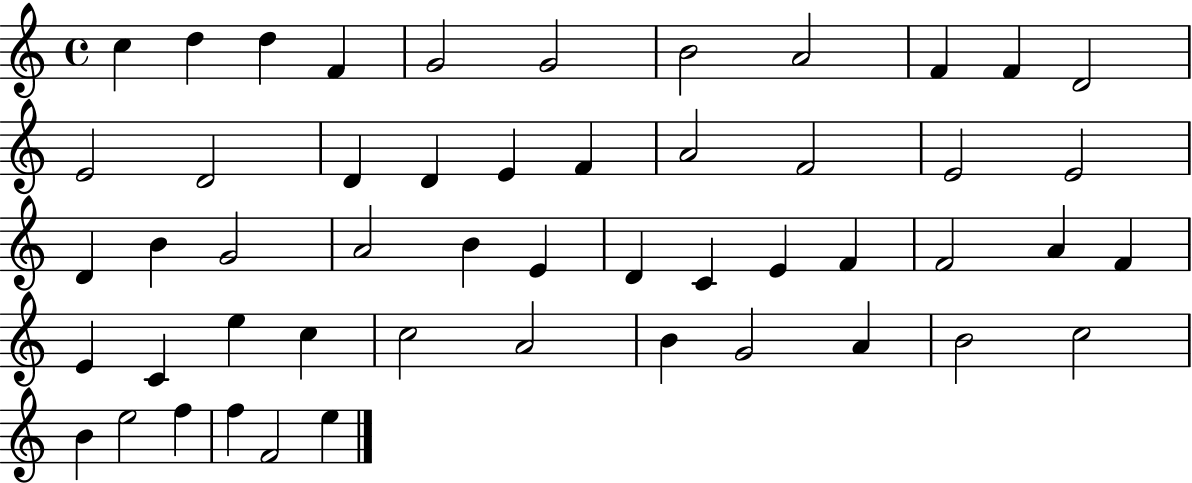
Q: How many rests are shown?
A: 0